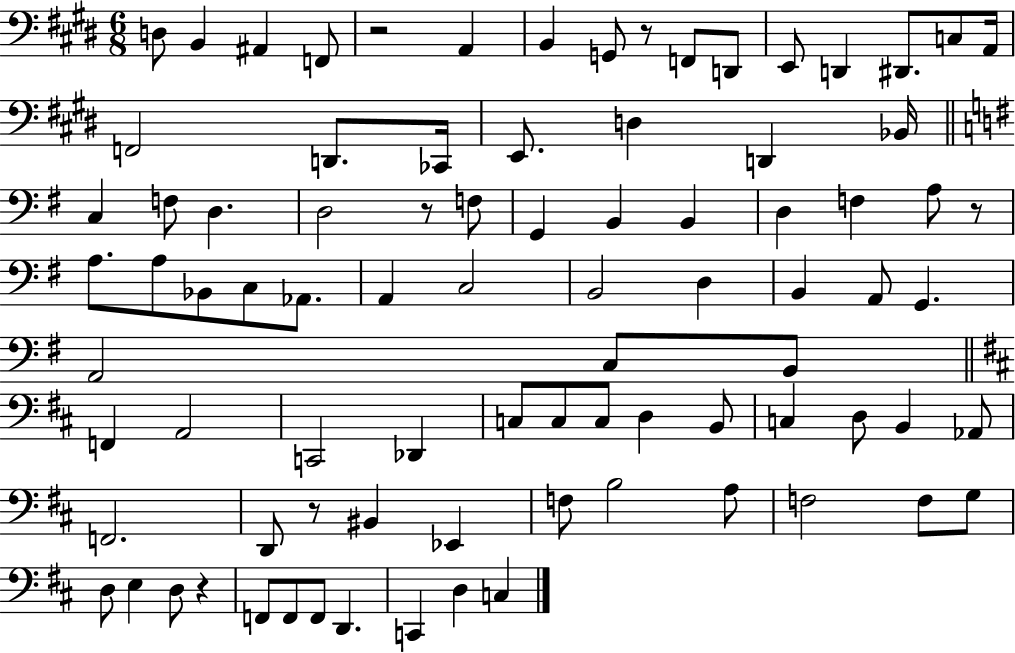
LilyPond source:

{
  \clef bass
  \numericTimeSignature
  \time 6/8
  \key e \major
  d8 b,4 ais,4 f,8 | r2 a,4 | b,4 g,8 r8 f,8 d,8 | e,8 d,4 dis,8. c8 a,16 | \break f,2 d,8. ces,16 | e,8. d4 d,4 bes,16 | \bar "||" \break \key e \minor c4 f8 d4. | d2 r8 f8 | g,4 b,4 b,4 | d4 f4 a8 r8 | \break a8. a8 bes,8 c8 aes,8. | a,4 c2 | b,2 d4 | b,4 a,8 g,4. | \break a,2 c8 b,8 | \bar "||" \break \key d \major f,4 a,2 | c,2 des,4 | c8 c8 c8 d4 b,8 | c4 d8 b,4 aes,8 | \break f,2. | d,8 r8 bis,4 ees,4 | f8 b2 a8 | f2 f8 g8 | \break d8 e4 d8 r4 | f,8 f,8 f,8 d,4. | c,4 d4 c4 | \bar "|."
}